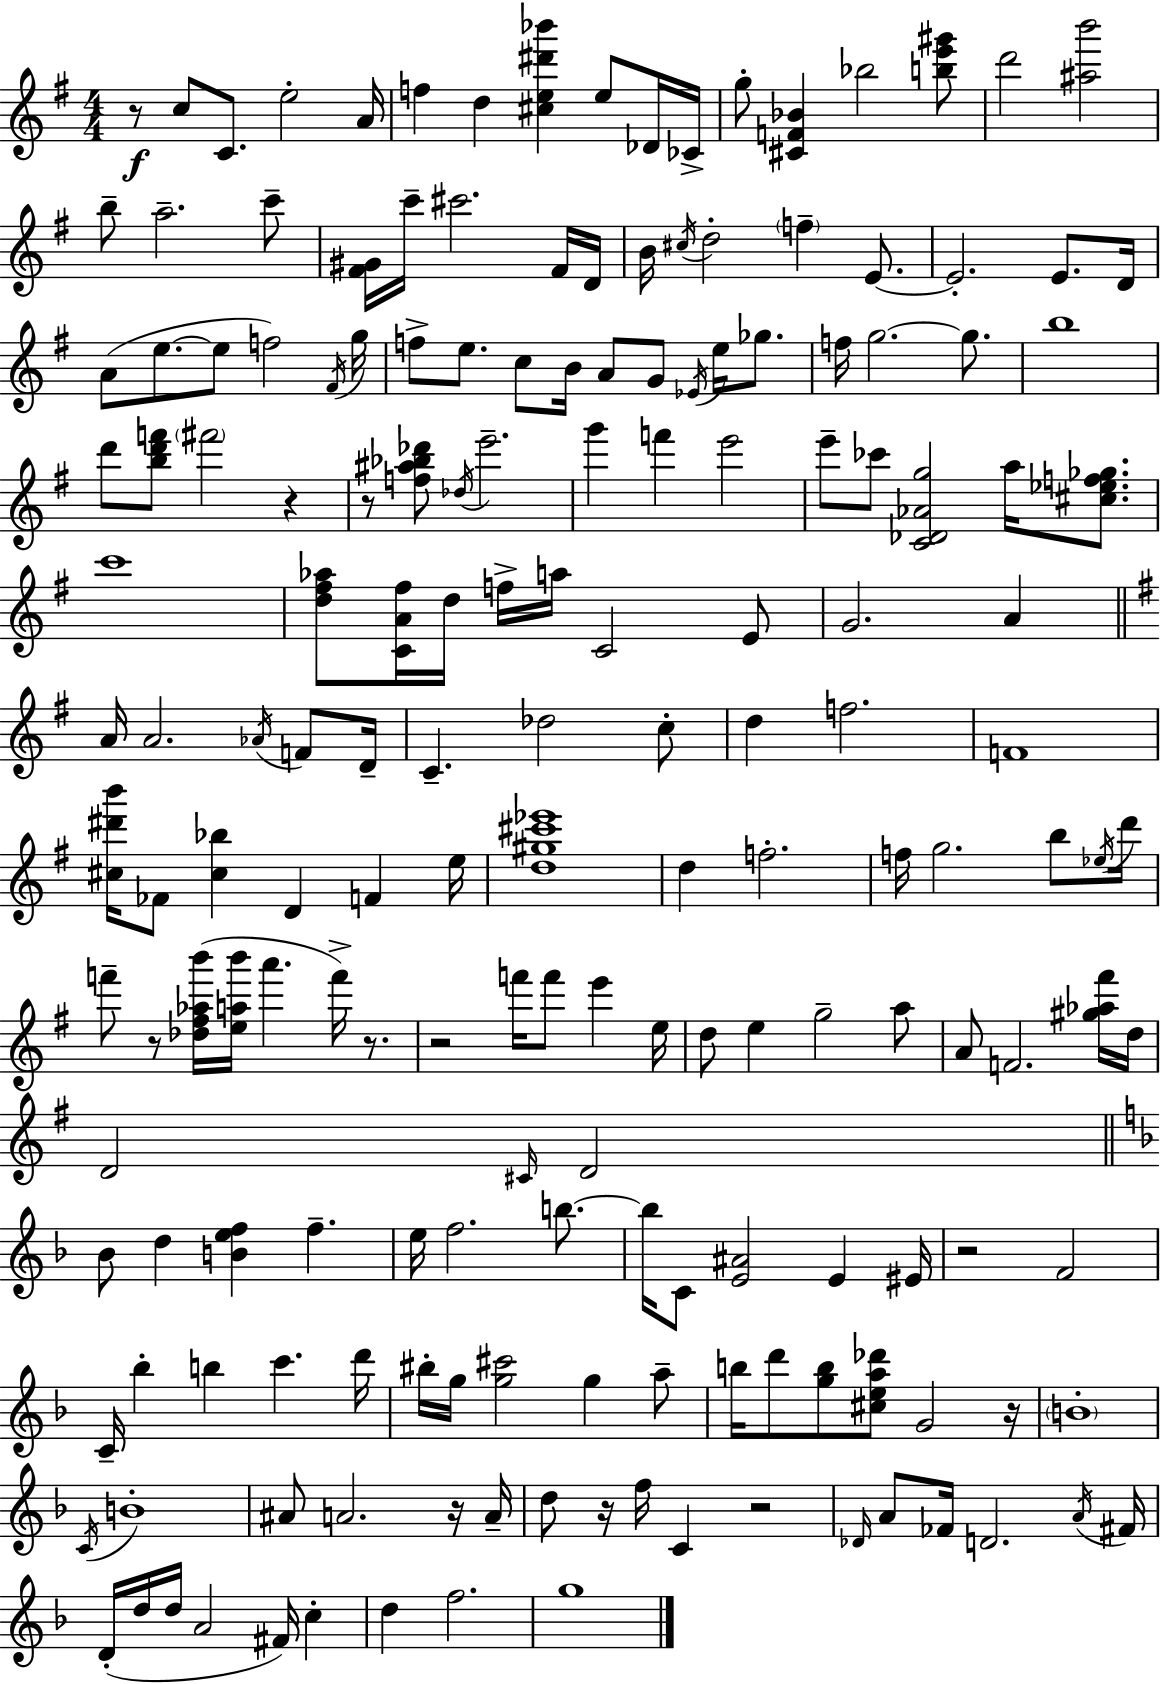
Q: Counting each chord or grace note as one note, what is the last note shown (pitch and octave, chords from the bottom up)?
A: G5